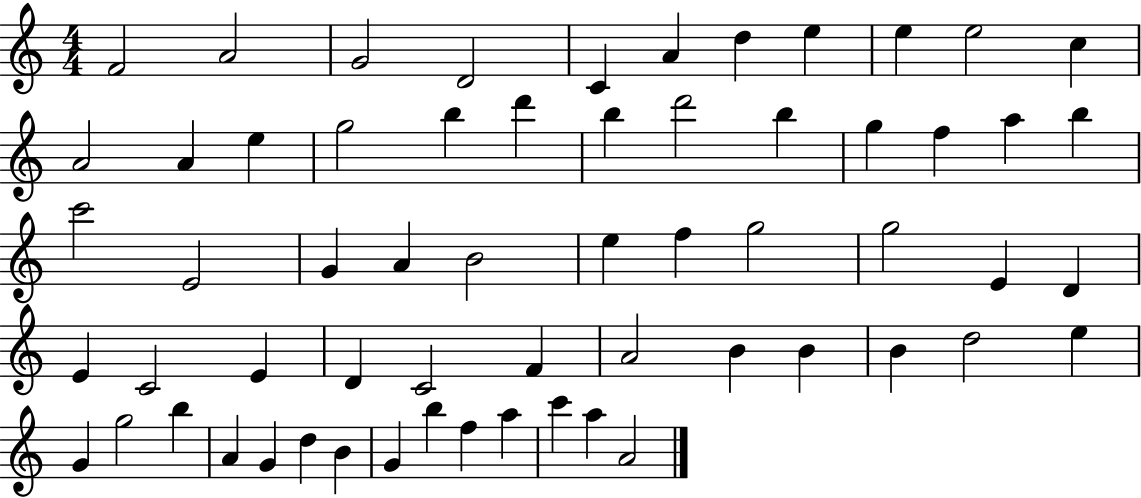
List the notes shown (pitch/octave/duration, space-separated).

F4/h A4/h G4/h D4/h C4/q A4/q D5/q E5/q E5/q E5/h C5/q A4/h A4/q E5/q G5/h B5/q D6/q B5/q D6/h B5/q G5/q F5/q A5/q B5/q C6/h E4/h G4/q A4/q B4/h E5/q F5/q G5/h G5/h E4/q D4/q E4/q C4/h E4/q D4/q C4/h F4/q A4/h B4/q B4/q B4/q D5/h E5/q G4/q G5/h B5/q A4/q G4/q D5/q B4/q G4/q B5/q F5/q A5/q C6/q A5/q A4/h